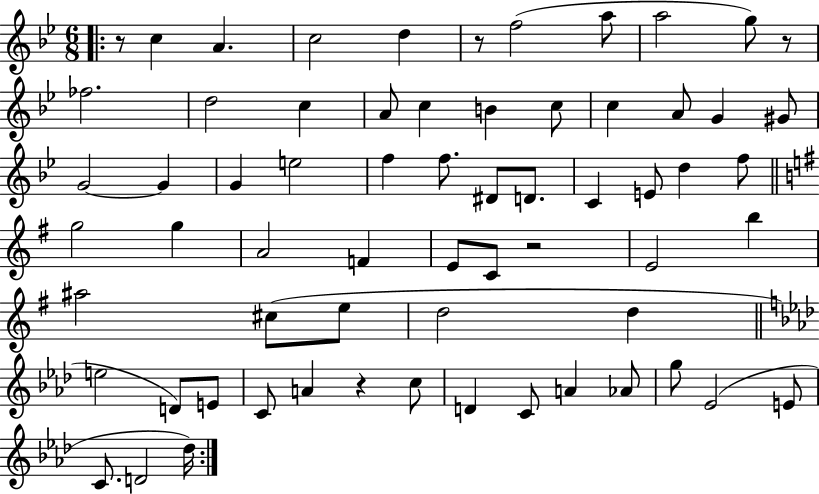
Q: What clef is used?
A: treble